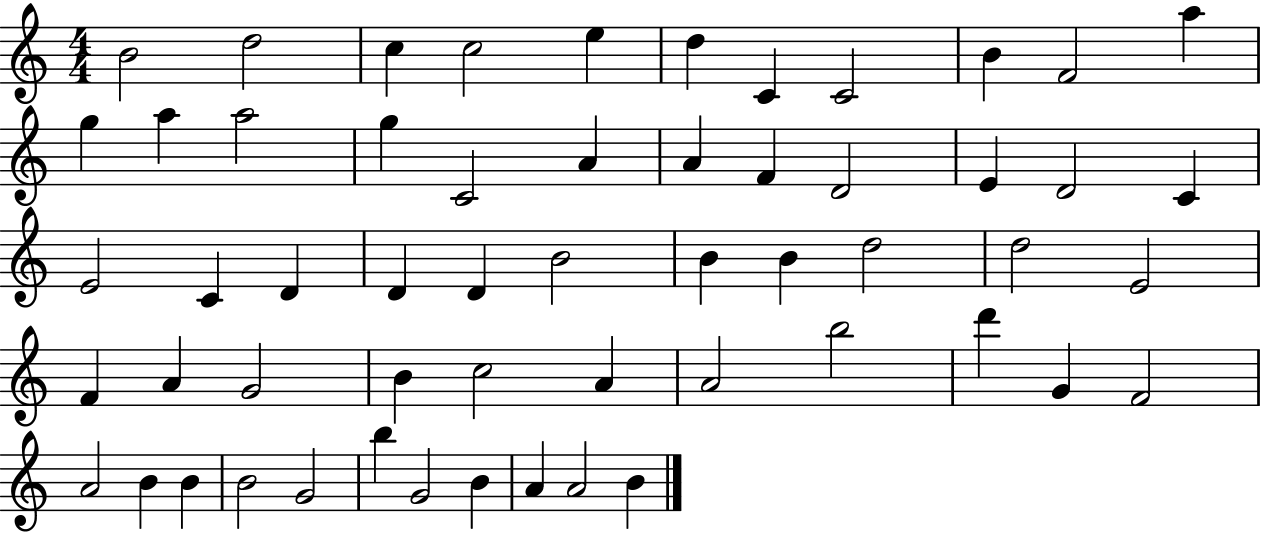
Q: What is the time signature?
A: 4/4